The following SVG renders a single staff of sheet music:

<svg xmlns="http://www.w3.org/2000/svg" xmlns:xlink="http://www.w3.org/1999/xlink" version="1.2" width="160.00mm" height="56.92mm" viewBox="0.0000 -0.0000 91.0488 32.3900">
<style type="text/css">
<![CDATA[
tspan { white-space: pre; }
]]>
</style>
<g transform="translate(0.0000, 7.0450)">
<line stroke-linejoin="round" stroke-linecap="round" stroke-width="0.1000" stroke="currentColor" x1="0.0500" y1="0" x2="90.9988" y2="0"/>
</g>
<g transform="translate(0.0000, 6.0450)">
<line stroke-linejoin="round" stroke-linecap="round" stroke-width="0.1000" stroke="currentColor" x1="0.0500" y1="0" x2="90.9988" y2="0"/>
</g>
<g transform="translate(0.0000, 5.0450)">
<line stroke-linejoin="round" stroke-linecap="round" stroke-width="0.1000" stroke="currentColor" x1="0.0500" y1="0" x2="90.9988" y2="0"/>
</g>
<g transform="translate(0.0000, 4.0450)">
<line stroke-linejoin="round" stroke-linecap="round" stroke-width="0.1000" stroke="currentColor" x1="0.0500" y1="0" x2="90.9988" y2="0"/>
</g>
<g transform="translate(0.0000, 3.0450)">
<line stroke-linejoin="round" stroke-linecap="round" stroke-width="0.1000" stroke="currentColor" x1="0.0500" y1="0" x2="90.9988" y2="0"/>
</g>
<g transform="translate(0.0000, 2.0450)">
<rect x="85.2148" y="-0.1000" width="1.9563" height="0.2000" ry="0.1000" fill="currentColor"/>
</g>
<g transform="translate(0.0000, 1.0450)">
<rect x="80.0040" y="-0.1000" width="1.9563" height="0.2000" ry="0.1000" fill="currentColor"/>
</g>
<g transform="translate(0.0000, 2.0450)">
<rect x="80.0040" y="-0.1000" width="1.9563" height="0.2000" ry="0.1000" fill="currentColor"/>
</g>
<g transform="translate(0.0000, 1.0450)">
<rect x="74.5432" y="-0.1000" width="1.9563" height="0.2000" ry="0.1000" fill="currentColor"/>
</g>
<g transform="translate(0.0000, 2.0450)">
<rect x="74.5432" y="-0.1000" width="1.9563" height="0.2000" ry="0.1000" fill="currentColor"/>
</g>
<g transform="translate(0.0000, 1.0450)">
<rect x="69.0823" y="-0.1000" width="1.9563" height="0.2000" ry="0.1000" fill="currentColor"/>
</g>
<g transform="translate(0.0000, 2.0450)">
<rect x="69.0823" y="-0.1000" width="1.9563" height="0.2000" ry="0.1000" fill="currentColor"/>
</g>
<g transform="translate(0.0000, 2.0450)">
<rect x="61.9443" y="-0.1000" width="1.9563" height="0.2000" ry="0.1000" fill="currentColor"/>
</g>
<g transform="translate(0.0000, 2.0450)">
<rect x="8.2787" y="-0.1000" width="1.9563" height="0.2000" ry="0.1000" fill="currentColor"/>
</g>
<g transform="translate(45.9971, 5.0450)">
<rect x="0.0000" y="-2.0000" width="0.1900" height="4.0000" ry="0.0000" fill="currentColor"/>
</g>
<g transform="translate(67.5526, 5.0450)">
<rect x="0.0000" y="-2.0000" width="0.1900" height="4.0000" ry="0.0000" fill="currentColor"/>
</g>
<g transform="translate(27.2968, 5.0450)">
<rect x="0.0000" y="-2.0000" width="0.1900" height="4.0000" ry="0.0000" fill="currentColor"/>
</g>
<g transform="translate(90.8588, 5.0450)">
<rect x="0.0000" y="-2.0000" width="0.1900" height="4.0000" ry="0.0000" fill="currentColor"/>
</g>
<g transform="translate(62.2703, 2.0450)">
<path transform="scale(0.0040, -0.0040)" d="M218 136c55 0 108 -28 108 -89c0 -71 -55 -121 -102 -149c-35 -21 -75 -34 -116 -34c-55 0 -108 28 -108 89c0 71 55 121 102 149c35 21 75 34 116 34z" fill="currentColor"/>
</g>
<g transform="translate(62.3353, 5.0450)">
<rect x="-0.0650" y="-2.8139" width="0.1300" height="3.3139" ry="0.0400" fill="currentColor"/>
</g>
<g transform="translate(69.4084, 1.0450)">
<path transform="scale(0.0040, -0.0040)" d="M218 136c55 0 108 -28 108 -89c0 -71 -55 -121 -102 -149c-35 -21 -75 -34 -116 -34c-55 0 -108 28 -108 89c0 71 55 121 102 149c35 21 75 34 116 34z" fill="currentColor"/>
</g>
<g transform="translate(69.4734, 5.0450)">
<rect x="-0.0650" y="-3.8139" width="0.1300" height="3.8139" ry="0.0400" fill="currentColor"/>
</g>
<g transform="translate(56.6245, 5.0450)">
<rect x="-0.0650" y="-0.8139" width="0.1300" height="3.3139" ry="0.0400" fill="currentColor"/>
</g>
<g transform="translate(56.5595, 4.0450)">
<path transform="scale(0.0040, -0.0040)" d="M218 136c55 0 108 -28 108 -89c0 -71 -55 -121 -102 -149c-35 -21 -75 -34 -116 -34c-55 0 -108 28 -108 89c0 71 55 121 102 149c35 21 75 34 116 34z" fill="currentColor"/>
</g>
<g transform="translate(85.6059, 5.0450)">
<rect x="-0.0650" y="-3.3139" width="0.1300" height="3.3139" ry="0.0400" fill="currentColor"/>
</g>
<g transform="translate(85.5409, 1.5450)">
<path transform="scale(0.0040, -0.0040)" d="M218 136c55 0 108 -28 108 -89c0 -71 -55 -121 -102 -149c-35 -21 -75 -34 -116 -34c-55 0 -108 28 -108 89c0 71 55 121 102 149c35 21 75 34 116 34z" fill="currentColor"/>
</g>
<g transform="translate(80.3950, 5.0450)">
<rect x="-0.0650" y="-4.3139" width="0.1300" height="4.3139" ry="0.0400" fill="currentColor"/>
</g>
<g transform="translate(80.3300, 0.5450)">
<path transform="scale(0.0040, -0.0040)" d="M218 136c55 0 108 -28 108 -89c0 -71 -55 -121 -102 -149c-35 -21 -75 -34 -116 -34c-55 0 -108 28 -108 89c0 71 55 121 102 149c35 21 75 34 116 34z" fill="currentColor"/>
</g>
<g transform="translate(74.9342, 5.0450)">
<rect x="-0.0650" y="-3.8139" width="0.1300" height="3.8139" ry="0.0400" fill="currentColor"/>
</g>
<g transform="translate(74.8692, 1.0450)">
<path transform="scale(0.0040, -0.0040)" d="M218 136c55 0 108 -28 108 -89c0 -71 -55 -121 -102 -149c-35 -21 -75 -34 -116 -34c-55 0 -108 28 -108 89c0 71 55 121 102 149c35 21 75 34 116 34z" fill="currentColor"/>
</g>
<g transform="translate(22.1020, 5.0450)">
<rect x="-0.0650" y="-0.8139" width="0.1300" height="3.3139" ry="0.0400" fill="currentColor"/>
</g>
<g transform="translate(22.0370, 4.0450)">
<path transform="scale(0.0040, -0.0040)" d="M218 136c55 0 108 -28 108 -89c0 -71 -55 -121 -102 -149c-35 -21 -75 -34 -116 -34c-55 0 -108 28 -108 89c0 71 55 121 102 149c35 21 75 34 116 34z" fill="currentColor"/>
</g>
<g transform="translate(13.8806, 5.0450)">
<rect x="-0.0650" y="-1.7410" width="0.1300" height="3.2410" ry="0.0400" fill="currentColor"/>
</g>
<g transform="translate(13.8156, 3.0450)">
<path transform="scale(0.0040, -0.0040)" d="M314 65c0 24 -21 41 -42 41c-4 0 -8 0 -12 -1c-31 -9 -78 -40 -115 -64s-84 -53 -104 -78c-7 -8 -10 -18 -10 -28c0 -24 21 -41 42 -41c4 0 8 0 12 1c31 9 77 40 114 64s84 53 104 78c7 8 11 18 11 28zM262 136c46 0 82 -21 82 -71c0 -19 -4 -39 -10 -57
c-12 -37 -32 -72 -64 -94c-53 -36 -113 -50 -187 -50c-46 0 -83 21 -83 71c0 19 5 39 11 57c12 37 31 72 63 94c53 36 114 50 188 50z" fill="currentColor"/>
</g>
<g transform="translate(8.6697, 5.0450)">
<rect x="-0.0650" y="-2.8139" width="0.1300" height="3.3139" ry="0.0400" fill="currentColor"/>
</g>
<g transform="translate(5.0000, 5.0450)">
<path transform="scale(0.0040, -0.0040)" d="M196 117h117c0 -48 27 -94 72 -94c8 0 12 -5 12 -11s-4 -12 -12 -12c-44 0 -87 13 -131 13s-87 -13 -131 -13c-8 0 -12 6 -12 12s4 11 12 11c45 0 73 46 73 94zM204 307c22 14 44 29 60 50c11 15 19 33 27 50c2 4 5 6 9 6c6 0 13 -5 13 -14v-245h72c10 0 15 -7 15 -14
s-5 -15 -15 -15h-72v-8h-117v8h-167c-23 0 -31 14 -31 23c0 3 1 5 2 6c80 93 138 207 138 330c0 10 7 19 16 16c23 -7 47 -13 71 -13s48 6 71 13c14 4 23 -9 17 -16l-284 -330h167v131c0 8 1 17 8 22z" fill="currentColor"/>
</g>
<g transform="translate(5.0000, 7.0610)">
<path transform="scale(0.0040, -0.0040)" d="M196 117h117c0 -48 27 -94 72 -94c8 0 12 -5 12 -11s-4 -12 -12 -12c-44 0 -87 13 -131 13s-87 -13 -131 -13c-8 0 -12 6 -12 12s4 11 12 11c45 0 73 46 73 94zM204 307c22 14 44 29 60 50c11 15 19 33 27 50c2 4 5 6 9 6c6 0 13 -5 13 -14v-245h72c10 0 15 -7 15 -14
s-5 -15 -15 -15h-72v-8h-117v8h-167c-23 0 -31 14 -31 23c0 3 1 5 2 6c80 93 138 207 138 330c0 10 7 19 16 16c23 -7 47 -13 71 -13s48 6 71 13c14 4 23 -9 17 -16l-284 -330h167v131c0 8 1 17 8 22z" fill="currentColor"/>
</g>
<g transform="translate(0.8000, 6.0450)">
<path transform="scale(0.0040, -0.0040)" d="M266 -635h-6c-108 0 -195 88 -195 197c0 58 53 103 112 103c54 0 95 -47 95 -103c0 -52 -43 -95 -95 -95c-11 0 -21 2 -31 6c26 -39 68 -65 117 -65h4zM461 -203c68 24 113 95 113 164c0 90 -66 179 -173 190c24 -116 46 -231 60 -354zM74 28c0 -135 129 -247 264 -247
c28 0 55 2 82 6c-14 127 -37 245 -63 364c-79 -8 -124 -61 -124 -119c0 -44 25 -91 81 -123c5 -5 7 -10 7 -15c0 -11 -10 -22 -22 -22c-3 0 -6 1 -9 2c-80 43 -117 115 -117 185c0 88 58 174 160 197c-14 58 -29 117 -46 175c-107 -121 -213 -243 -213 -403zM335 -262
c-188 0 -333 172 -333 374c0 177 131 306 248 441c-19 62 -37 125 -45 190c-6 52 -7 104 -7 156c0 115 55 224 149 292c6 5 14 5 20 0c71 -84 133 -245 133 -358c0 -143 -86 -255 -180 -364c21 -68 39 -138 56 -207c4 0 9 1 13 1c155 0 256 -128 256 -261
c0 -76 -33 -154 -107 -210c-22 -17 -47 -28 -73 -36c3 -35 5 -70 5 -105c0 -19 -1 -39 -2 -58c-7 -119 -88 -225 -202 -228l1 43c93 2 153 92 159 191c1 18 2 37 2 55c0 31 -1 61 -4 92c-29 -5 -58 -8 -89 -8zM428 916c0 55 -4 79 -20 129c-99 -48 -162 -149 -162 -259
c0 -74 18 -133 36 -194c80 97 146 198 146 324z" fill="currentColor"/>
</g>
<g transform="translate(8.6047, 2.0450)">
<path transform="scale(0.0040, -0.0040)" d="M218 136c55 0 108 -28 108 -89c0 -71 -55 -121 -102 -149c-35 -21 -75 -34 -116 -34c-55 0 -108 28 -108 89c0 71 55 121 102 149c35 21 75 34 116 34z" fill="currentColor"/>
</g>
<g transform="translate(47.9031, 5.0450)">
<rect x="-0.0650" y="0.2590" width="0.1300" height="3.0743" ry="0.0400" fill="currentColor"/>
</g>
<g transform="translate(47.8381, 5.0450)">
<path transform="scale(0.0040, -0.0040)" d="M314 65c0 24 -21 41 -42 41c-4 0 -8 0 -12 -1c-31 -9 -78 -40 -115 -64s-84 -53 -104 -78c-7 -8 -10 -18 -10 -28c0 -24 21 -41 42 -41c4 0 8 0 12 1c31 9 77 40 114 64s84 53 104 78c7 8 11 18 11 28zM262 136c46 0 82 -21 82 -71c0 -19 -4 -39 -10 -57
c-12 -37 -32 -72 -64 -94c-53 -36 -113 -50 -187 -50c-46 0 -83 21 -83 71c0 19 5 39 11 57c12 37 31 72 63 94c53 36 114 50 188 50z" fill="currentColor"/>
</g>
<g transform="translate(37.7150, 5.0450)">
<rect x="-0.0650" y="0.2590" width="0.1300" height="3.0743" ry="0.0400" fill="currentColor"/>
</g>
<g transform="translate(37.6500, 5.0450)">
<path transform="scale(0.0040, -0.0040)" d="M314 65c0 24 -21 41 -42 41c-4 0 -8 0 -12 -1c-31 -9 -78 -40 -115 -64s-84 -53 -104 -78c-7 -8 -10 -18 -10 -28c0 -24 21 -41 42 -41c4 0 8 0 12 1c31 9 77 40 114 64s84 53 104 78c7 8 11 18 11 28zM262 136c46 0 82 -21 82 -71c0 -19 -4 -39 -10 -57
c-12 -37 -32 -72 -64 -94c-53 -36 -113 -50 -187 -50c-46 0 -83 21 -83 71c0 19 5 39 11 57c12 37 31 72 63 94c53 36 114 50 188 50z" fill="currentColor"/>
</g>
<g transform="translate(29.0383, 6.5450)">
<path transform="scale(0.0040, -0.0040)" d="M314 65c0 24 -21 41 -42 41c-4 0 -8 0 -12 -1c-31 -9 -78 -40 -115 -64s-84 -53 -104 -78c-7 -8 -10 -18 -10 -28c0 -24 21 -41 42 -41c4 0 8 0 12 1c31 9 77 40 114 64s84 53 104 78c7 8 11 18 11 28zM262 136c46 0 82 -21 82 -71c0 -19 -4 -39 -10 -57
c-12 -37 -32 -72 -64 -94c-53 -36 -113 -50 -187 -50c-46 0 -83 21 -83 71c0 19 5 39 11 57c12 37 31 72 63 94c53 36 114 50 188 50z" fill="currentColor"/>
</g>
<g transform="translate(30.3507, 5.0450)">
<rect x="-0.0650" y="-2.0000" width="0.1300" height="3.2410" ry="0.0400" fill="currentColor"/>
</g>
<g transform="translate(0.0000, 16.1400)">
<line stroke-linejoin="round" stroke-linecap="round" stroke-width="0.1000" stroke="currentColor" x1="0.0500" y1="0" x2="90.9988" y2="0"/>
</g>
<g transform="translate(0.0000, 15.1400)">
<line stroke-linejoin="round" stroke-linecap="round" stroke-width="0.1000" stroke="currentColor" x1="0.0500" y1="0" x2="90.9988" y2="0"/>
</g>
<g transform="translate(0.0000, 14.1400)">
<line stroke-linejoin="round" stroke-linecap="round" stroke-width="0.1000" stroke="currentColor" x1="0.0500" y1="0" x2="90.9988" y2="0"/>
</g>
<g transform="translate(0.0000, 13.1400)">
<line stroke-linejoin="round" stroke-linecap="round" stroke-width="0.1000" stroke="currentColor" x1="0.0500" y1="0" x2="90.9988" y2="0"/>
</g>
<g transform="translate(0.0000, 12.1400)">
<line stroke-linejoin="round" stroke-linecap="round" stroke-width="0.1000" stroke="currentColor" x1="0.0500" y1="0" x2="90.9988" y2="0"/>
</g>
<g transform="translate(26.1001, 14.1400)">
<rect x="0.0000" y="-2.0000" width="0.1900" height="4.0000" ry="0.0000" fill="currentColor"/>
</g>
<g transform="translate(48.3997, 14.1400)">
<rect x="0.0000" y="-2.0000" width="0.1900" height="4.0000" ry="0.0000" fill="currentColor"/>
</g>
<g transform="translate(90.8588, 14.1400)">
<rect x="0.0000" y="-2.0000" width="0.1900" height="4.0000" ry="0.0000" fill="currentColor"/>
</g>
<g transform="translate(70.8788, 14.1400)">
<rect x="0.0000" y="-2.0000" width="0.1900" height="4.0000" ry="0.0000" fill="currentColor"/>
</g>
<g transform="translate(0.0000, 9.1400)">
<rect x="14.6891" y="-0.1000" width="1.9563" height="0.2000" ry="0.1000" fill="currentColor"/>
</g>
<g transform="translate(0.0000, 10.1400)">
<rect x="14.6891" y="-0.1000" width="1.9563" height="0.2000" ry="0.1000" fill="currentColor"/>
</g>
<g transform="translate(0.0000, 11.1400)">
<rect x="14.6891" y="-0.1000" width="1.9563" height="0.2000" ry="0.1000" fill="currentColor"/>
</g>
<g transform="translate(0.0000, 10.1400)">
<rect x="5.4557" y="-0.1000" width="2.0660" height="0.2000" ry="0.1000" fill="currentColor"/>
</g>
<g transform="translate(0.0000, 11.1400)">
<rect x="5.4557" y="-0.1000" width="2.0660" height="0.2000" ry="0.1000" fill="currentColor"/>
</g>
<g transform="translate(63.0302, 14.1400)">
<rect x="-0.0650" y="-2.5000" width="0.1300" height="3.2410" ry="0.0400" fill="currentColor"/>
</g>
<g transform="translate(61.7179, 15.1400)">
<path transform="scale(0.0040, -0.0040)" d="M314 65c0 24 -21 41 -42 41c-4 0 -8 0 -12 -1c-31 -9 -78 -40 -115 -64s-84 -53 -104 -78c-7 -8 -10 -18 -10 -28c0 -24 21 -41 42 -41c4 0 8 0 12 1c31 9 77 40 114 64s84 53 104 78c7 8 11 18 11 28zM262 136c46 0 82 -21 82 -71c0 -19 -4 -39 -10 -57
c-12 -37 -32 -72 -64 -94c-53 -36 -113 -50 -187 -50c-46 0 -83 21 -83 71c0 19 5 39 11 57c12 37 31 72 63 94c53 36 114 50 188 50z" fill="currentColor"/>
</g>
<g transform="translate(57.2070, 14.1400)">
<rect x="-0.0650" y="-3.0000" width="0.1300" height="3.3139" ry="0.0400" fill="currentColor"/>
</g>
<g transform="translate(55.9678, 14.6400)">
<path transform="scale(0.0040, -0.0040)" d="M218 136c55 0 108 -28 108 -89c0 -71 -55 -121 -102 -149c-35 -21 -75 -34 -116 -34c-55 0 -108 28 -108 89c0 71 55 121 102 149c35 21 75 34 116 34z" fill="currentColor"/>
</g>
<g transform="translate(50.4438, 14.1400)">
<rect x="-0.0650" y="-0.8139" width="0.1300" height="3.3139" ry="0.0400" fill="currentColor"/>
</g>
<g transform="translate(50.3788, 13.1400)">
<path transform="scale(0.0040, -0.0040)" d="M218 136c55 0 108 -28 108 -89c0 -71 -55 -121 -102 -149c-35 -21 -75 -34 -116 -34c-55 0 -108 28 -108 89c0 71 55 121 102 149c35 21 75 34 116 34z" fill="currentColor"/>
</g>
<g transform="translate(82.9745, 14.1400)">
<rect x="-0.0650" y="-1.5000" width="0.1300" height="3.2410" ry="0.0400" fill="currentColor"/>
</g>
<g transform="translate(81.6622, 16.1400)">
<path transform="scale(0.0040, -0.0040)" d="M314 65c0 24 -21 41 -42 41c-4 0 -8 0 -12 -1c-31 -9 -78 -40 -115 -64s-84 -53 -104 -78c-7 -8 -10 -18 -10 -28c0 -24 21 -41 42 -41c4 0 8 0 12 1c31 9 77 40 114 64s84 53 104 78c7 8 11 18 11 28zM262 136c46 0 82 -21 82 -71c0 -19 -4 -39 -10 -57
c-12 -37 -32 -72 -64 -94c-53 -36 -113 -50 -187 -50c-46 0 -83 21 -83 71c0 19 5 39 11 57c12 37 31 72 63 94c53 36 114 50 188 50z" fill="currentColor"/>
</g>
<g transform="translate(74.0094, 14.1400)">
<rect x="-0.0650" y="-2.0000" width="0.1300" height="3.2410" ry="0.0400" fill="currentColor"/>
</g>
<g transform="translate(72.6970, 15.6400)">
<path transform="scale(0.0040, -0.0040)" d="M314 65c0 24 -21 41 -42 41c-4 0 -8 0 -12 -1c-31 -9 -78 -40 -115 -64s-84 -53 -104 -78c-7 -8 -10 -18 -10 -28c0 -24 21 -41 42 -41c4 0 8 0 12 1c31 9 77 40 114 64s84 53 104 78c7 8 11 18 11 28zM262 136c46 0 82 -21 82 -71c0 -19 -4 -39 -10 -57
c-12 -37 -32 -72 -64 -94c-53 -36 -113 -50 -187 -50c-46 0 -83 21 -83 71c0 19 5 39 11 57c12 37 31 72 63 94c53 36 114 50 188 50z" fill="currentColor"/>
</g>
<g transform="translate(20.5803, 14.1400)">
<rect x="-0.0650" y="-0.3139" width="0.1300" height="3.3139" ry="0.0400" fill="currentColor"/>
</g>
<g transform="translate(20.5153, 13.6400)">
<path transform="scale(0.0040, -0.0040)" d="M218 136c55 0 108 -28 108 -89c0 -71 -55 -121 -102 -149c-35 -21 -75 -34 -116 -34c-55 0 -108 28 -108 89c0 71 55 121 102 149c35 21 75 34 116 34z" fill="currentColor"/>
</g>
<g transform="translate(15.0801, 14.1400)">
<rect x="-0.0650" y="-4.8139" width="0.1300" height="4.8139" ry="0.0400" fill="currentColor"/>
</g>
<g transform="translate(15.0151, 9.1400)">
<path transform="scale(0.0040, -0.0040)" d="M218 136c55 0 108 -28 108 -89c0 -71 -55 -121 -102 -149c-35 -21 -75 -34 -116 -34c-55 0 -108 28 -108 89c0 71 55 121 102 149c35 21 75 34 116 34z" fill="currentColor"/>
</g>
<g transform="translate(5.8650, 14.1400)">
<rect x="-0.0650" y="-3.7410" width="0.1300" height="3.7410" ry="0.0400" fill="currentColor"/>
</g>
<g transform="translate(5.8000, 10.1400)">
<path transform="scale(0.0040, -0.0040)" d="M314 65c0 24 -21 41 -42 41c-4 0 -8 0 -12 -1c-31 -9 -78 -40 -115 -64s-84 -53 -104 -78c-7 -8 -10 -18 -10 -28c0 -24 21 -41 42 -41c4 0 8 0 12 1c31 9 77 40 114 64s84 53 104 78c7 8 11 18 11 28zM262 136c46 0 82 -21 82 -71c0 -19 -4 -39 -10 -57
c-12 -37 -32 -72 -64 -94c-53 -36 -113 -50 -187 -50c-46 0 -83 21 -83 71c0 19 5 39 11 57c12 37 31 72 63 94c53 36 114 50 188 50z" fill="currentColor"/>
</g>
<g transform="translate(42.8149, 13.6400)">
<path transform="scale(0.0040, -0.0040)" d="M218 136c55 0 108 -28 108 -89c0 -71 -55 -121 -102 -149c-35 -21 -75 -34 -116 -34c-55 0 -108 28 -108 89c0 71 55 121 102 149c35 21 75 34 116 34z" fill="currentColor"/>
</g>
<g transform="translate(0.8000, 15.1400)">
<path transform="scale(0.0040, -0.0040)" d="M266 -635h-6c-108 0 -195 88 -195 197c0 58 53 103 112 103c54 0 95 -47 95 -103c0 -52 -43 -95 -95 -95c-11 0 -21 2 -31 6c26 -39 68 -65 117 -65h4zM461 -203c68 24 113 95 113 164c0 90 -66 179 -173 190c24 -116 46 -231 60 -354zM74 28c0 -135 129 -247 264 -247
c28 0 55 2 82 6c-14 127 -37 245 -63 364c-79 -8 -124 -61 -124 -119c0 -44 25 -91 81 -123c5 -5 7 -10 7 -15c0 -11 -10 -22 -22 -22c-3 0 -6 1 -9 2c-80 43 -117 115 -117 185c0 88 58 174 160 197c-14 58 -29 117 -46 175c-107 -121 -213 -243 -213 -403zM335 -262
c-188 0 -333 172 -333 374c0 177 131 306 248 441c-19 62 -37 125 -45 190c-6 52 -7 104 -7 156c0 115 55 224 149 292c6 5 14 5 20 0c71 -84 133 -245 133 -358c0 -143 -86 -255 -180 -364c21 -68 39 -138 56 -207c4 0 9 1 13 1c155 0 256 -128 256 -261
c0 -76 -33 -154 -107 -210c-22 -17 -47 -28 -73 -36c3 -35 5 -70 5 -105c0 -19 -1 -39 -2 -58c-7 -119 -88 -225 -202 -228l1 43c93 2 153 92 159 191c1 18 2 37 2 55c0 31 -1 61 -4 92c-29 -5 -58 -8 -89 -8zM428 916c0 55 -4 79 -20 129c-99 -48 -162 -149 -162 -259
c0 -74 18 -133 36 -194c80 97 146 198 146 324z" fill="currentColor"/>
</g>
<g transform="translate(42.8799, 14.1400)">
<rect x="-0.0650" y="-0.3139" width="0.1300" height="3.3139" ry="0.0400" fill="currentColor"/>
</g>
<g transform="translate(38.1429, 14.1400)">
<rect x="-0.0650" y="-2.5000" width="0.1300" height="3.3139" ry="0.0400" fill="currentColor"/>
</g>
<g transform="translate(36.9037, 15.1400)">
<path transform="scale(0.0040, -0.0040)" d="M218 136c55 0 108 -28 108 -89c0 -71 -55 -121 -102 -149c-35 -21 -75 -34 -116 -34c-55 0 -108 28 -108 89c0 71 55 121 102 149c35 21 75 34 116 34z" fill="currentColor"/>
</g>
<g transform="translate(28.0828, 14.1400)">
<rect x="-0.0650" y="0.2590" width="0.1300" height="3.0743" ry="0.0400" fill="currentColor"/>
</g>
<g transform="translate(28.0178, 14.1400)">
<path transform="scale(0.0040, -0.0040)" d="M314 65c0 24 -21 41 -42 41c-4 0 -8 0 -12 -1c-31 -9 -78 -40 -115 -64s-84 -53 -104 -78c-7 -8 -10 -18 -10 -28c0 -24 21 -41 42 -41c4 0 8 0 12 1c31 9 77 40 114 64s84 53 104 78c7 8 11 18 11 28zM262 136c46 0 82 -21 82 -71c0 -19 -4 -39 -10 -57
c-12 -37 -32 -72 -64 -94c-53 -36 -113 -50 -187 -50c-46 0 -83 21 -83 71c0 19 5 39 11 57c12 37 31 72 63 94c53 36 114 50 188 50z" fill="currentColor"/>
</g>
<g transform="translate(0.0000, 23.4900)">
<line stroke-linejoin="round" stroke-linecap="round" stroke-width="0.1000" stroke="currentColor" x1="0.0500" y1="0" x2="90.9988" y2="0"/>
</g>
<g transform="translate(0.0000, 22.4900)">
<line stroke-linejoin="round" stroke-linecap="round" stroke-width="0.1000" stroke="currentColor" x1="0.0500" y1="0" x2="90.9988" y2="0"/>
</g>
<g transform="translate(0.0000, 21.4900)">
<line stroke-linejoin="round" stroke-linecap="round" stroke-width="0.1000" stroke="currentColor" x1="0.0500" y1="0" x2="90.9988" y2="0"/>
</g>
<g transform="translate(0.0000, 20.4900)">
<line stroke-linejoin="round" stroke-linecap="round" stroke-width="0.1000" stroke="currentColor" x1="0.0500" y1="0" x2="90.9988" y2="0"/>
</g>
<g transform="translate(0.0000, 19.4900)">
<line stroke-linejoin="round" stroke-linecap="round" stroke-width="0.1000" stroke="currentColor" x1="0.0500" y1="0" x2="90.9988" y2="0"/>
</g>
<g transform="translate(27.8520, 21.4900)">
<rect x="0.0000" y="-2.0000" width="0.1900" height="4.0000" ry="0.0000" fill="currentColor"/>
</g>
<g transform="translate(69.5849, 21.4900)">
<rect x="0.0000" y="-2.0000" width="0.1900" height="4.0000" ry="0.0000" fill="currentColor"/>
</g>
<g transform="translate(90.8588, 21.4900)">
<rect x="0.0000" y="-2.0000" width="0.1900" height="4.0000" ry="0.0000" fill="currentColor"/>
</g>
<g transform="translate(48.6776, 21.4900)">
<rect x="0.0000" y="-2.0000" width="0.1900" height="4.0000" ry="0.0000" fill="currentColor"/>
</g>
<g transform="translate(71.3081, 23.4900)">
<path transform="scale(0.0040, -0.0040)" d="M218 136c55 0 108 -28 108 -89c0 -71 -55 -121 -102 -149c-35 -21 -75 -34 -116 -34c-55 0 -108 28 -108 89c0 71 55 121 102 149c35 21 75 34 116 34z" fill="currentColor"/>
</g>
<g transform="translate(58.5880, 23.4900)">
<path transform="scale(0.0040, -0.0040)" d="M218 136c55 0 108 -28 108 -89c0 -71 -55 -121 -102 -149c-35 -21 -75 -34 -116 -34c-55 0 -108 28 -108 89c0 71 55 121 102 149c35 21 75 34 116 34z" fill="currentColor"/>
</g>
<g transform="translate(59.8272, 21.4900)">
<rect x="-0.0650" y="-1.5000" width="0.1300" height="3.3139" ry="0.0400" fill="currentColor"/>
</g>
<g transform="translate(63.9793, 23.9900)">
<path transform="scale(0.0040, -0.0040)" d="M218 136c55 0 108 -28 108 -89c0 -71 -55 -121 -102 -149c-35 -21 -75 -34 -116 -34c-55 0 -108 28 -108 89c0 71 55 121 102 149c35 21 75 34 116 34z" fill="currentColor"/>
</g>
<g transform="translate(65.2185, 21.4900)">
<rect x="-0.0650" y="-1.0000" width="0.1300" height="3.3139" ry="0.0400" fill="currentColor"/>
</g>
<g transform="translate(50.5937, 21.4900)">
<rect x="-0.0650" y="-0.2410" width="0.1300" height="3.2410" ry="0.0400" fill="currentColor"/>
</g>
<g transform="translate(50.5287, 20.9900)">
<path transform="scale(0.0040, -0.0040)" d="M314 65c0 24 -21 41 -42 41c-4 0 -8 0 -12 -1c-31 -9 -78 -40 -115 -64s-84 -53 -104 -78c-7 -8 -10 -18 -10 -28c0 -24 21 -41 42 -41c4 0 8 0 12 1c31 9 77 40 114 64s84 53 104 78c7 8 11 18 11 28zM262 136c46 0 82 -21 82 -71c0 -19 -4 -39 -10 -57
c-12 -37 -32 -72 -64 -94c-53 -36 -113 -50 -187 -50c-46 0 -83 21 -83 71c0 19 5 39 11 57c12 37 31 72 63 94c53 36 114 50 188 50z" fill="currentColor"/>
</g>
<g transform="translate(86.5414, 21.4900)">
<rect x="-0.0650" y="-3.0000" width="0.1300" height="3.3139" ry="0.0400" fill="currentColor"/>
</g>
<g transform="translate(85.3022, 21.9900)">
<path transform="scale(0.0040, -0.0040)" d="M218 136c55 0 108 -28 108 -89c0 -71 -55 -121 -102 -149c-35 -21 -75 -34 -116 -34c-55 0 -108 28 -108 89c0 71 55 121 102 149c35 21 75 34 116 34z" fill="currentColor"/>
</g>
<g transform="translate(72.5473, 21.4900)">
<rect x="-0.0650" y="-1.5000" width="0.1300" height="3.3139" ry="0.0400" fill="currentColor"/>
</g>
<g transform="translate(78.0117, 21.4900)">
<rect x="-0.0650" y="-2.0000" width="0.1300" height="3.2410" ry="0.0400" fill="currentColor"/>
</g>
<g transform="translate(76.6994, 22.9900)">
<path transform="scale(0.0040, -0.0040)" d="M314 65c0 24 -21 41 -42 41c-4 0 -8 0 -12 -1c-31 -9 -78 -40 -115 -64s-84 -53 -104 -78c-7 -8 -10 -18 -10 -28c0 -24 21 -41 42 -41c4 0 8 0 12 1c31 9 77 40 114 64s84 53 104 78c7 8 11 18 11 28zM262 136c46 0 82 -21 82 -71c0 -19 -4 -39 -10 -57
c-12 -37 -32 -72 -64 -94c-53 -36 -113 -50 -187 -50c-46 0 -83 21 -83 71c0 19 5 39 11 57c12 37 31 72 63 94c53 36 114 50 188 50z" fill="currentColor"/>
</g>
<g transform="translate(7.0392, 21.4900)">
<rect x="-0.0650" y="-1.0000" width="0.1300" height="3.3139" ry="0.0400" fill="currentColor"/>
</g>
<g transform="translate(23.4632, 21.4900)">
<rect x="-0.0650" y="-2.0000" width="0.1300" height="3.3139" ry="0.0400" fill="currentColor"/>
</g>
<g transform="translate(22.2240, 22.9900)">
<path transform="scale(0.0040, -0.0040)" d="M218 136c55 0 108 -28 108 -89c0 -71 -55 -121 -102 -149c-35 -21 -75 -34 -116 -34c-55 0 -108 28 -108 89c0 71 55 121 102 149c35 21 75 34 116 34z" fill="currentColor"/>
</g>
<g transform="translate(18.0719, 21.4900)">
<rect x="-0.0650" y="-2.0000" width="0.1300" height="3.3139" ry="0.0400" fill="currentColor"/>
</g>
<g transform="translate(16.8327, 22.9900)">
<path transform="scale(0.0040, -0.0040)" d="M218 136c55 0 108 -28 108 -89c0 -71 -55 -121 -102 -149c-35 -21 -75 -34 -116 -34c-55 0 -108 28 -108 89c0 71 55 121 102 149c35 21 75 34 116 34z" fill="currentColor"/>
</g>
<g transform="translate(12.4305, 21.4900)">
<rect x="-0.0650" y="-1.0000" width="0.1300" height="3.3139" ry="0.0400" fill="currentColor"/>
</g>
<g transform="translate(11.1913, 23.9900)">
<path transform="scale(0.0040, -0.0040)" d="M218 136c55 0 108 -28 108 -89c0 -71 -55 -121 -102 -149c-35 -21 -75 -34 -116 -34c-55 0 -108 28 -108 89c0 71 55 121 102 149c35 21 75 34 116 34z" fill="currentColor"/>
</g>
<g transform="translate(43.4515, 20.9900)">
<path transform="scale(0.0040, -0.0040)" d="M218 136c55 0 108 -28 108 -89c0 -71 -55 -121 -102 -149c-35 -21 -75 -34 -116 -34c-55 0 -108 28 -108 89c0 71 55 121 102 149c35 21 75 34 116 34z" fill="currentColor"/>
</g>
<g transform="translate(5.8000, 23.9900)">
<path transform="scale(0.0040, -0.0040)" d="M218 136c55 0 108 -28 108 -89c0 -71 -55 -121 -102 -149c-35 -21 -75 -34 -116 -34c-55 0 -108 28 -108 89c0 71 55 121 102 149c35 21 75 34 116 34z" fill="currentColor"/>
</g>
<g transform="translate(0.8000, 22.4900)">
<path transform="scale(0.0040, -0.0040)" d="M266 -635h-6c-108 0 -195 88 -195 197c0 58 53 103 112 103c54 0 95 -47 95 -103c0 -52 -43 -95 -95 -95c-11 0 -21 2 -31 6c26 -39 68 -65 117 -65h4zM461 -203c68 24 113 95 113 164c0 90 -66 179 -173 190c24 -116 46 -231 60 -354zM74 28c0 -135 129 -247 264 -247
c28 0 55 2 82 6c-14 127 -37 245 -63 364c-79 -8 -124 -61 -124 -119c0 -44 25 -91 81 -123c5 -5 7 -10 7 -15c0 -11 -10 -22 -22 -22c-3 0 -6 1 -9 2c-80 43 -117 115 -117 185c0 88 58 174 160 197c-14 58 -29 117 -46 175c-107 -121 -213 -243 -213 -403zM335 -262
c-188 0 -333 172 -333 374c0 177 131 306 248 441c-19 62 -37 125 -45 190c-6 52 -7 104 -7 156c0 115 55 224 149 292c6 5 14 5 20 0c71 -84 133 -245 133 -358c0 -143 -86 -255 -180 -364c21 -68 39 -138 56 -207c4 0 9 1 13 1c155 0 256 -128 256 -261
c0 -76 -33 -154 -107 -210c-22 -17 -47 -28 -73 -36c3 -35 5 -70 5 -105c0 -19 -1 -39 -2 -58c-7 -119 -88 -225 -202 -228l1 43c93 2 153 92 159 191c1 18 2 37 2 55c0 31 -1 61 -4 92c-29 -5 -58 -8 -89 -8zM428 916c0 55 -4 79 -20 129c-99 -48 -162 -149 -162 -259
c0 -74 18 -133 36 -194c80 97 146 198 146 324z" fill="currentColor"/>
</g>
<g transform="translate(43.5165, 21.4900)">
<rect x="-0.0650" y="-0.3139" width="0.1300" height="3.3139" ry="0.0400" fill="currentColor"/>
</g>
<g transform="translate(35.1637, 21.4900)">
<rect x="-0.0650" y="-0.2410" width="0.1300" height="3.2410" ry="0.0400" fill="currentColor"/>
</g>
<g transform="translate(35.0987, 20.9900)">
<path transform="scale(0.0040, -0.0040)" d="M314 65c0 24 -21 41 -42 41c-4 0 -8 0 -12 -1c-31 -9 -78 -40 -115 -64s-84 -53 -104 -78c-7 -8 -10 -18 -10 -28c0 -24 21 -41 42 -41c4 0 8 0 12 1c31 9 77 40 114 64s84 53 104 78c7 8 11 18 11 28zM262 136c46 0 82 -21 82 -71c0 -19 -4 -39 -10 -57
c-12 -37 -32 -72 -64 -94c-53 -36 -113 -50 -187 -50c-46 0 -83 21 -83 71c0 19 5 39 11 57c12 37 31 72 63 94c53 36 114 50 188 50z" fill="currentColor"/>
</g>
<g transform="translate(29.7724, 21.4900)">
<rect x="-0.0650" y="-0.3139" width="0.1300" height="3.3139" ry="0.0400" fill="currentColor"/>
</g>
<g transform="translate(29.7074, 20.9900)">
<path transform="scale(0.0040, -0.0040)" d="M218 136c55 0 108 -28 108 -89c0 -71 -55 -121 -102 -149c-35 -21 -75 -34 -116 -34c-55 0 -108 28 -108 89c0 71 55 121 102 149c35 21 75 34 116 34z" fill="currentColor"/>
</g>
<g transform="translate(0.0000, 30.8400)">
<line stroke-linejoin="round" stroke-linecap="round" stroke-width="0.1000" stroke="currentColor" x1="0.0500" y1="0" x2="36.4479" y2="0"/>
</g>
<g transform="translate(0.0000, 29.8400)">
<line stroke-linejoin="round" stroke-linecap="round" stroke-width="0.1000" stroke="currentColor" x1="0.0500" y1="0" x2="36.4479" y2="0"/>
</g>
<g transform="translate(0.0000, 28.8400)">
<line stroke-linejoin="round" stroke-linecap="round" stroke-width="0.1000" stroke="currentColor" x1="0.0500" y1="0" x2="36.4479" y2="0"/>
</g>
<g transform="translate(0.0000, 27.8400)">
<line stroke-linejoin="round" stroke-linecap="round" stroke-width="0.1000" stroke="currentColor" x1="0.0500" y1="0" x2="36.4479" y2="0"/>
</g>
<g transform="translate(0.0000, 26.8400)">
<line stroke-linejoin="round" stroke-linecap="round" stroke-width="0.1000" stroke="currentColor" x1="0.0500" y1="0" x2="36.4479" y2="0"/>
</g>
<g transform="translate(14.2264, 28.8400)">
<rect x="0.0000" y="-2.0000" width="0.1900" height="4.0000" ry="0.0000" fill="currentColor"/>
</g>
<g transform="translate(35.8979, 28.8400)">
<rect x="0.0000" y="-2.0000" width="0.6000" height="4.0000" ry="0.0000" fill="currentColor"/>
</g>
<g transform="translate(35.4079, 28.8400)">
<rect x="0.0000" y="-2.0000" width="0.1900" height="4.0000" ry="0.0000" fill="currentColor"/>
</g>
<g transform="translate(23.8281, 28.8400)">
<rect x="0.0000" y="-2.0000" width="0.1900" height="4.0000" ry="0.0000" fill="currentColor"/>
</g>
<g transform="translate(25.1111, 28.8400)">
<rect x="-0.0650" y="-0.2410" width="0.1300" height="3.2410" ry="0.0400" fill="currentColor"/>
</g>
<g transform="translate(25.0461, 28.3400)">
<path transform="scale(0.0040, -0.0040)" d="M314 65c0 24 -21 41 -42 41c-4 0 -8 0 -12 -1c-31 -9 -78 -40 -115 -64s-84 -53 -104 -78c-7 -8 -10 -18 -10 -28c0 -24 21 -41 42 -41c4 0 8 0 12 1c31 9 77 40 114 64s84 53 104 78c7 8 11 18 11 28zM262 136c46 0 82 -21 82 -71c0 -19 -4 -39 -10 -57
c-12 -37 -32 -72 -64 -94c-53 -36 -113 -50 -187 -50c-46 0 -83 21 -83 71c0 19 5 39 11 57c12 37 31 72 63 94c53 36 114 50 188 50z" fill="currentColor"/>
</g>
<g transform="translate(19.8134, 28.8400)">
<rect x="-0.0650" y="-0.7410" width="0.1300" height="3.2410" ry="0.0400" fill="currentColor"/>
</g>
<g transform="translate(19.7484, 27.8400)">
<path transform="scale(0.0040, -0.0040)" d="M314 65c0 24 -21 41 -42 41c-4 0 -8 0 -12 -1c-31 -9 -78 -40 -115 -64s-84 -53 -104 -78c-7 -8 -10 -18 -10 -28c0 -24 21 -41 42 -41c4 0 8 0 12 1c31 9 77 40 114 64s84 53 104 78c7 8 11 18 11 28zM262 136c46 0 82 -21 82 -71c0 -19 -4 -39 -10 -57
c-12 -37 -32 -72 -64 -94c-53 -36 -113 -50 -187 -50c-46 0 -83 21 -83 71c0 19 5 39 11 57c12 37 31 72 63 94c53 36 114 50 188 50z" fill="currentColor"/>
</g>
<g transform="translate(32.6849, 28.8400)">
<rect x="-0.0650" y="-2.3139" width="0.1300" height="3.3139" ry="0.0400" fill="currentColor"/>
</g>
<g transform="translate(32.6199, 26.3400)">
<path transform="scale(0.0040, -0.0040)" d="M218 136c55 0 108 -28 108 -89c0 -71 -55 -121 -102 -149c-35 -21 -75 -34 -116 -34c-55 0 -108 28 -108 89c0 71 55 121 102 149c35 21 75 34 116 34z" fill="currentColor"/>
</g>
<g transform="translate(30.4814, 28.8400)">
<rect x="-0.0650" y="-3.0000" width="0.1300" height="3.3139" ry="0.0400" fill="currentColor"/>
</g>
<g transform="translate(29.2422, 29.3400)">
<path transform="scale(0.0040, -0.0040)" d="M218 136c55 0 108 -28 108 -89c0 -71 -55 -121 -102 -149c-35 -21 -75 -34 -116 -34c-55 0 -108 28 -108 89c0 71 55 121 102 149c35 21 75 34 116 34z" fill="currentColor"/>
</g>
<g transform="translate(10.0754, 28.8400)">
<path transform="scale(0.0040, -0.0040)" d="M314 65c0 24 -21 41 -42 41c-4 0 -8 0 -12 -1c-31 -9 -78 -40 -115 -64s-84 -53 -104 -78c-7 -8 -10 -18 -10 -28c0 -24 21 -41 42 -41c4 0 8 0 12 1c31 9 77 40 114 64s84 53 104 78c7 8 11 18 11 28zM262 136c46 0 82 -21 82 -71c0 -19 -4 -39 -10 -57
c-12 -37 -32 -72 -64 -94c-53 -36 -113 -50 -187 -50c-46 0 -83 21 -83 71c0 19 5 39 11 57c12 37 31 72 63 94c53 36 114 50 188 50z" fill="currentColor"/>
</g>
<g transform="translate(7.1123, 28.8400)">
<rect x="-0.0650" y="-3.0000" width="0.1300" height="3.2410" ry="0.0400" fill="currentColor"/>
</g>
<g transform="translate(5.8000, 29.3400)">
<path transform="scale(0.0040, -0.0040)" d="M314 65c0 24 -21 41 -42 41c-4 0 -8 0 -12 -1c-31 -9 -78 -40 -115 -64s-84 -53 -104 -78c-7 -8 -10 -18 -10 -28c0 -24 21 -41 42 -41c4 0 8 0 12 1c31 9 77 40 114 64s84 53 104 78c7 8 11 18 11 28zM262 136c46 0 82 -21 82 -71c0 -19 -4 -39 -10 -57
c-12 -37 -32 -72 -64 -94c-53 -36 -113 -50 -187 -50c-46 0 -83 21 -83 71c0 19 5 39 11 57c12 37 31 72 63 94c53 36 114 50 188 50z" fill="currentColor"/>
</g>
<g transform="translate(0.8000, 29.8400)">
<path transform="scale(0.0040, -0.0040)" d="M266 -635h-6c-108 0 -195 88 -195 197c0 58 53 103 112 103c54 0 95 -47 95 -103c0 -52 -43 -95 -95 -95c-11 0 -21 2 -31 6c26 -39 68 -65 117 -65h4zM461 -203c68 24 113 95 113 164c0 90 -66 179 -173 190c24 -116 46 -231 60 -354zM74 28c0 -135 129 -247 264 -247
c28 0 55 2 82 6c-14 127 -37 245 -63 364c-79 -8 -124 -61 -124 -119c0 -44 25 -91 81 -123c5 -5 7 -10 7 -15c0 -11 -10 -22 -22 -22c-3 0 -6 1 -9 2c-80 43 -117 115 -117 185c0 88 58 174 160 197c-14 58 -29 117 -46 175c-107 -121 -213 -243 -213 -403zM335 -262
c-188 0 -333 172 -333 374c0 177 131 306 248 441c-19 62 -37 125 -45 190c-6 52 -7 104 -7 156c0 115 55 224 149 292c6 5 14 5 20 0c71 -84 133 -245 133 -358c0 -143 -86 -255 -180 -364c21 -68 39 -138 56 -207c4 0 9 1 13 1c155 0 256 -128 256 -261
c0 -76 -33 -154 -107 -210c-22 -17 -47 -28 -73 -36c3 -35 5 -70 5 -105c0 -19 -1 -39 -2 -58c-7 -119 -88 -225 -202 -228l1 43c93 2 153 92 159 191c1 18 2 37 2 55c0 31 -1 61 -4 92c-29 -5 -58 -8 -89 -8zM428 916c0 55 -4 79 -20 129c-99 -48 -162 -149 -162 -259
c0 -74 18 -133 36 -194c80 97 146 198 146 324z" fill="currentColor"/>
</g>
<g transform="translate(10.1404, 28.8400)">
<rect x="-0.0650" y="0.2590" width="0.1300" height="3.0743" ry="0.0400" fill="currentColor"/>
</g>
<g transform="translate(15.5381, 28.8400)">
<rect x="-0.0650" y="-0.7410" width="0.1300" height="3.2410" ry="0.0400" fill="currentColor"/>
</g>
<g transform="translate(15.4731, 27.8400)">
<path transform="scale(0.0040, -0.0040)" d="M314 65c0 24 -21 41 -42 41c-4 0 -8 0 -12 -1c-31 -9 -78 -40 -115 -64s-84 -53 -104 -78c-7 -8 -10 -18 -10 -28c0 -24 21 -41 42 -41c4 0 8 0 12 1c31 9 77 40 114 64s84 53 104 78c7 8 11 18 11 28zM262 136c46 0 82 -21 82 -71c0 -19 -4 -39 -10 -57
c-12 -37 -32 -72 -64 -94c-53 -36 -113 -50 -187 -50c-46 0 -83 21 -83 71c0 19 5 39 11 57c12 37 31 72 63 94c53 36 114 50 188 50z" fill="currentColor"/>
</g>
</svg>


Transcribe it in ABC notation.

X:1
T:
M:4/4
L:1/8
K:C
a2 f4 d2 | F4 B4 | B4 d2 a2 | c'2 c'2 d'2 b2 |
c'4 e'2 c2 | B4 G2 c2 | d2 A2 G4 | F4 E4 |
D2 D2 F2 F2 | c2 c4 c2 | c4 E2 D2 | E2 F4 A2 |
A4 B4 | d4 d4 | c4 A2 g2 |]